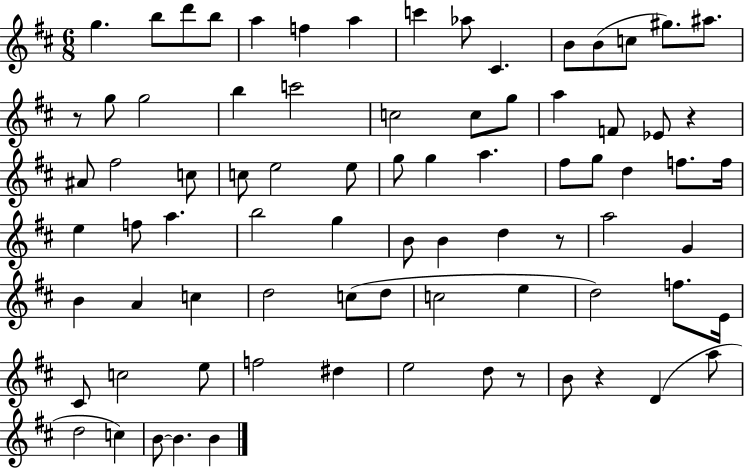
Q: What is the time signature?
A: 6/8